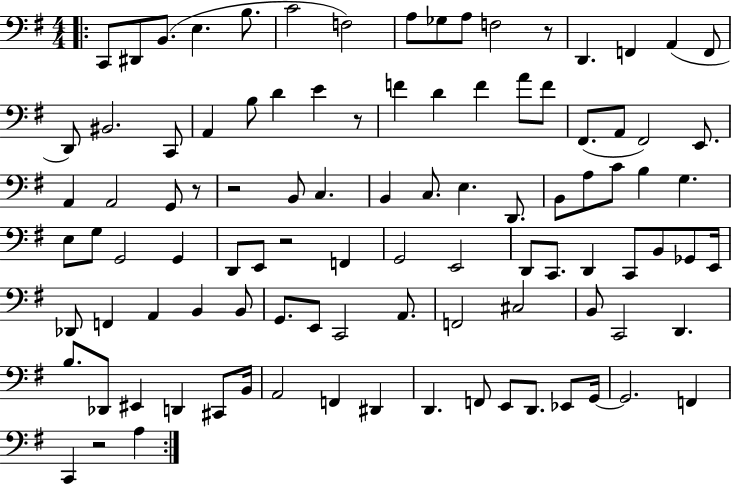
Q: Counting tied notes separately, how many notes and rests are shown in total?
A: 100